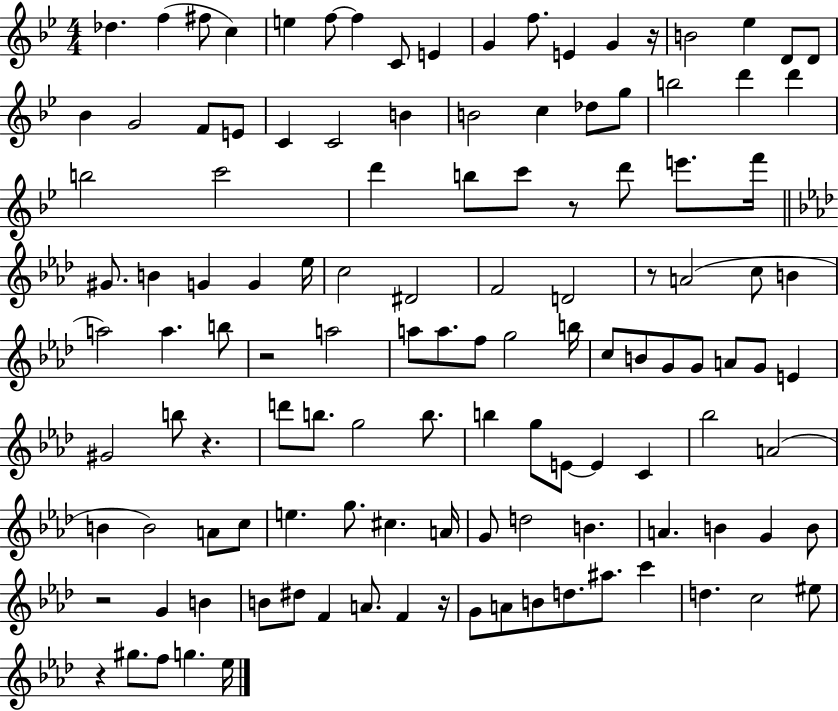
Db5/q. F5/q F#5/e C5/q E5/q F5/e F5/q C4/e E4/q G4/q F5/e. E4/q G4/q R/s B4/h Eb5/q D4/e D4/e Bb4/q G4/h F4/e E4/e C4/q C4/h B4/q B4/h C5/q Db5/e G5/e B5/h D6/q D6/q B5/h C6/h D6/q B5/e C6/e R/e D6/e E6/e. F6/s G#4/e. B4/q G4/q G4/q Eb5/s C5/h D#4/h F4/h D4/h R/e A4/h C5/e B4/q A5/h A5/q. B5/e R/h A5/h A5/e A5/e. F5/e G5/h B5/s C5/e B4/e G4/e G4/e A4/e G4/e E4/q G#4/h B5/e R/q. D6/e B5/e. G5/h B5/e. B5/q G5/e E4/e E4/q C4/q Bb5/h A4/h B4/q B4/h A4/e C5/e E5/q. G5/e. C#5/q. A4/s G4/e D5/h B4/q. A4/q. B4/q G4/q B4/e R/h G4/q B4/q B4/e D#5/e F4/q A4/e. F4/q R/s G4/e A4/e B4/e D5/e. A#5/e. C6/q D5/q. C5/h E#5/e R/q G#5/e. F5/e G5/q. Eb5/s